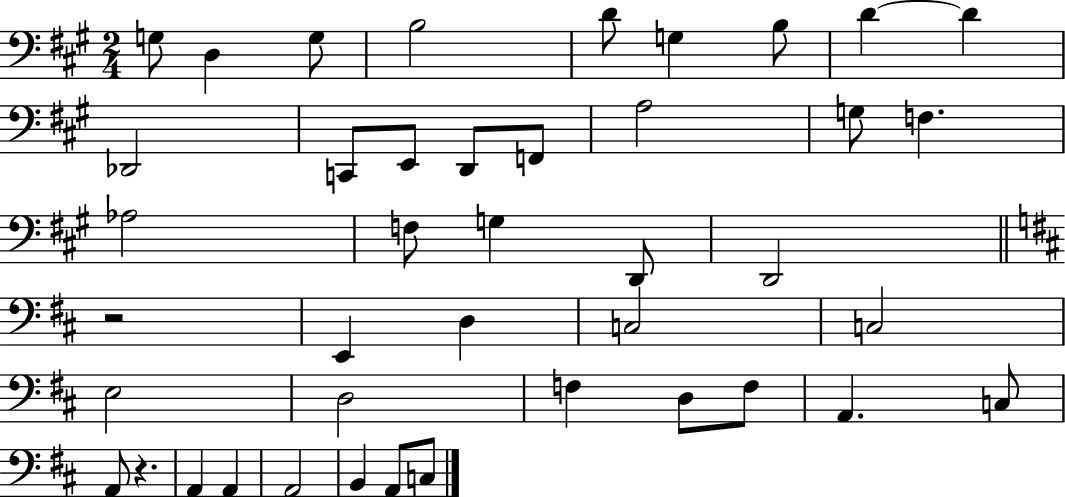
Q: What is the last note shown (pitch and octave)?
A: C3